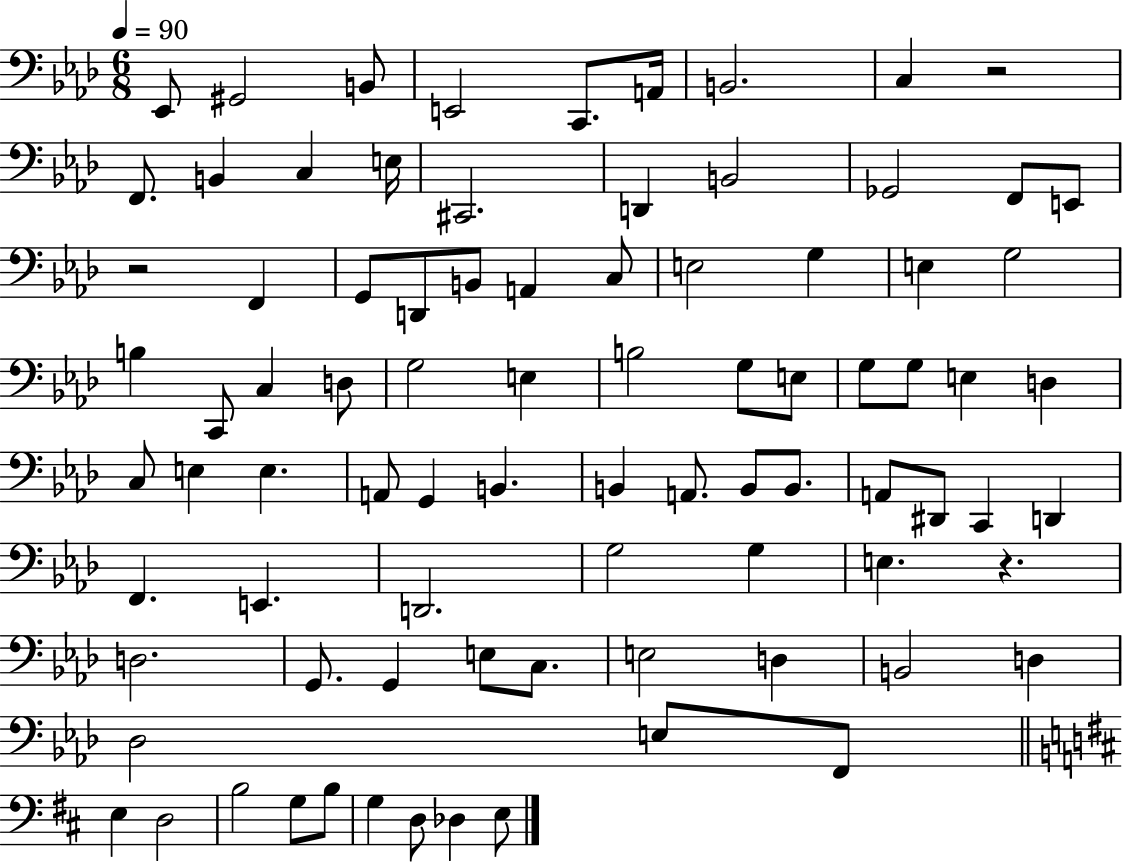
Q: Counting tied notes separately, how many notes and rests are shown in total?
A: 85